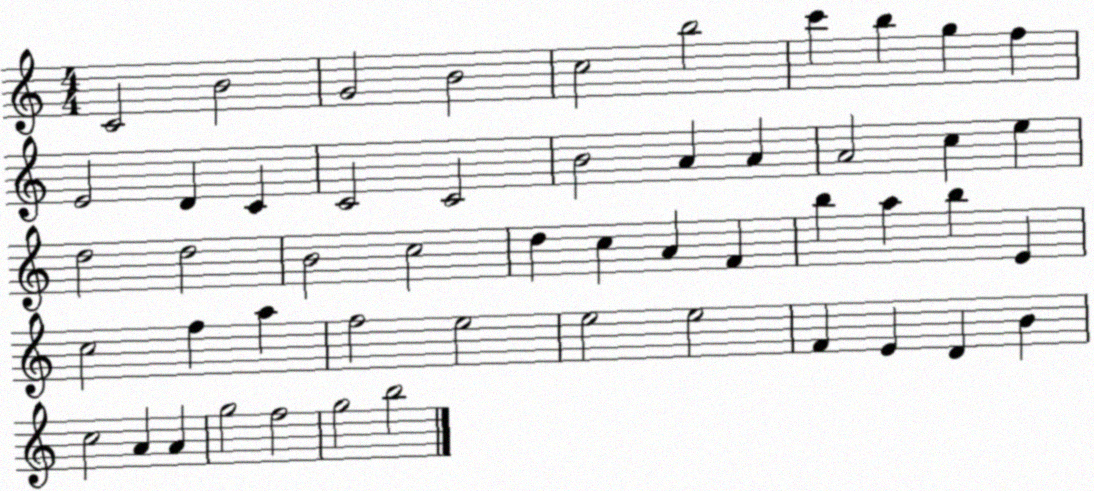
X:1
T:
M:4/4
L:1/8
K:C
C4 B4 | G4 B4 | c4 b4 | c'2 b2 g2 f2 |
E4 D2 C2 | C4 C4 | B4 A2 A2 | A4 c2 e2 |
d4 d4 | B4 c4 | d2 c2 A2 F2 | b2 a2 b2 E2 |
c4 f2 a2 | f4 e4 | e4 e4 | F2 E2 D2 B2 |
c4 A2 A2 | g4 f4 | g4 b4 |]